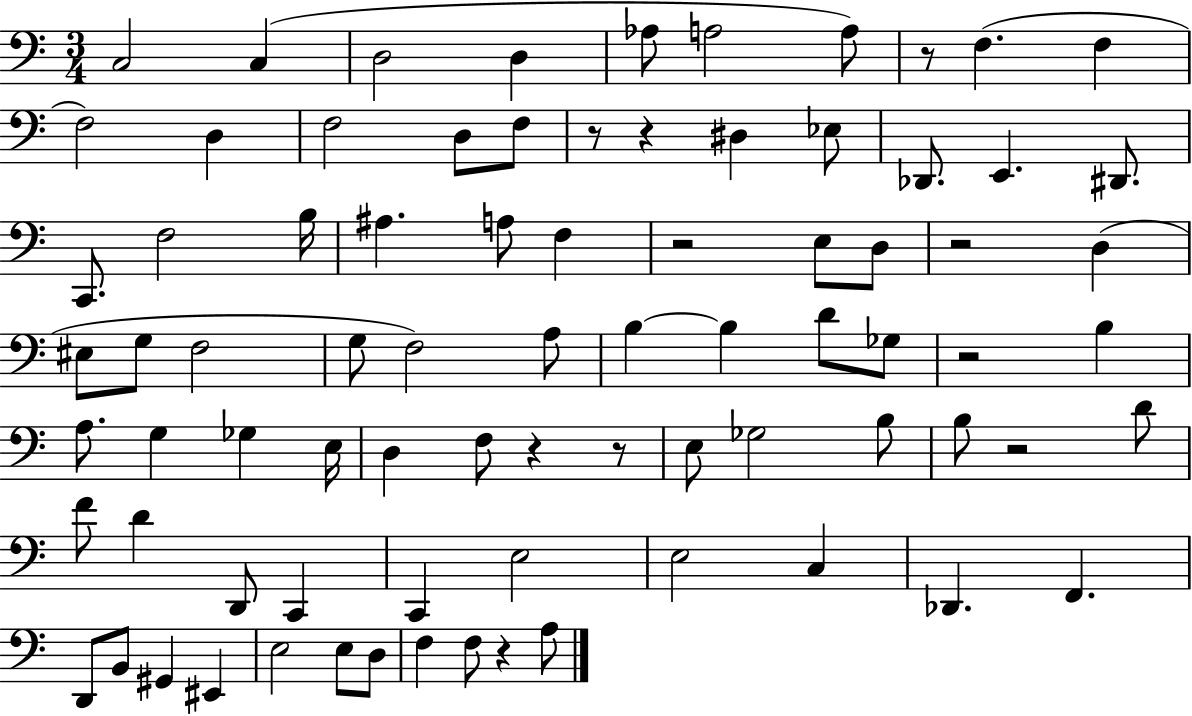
{
  \clef bass
  \numericTimeSignature
  \time 3/4
  \key c \major
  c2 c4( | d2 d4 | aes8 a2 a8) | r8 f4.( f4 | \break f2) d4 | f2 d8 f8 | r8 r4 dis4 ees8 | des,8. e,4. dis,8. | \break c,8. f2 b16 | ais4. a8 f4 | r2 e8 d8 | r2 d4( | \break eis8 g8 f2 | g8 f2) a8 | b4~ b4 d'8 ges8 | r2 b4 | \break a8. g4 ges4 e16 | d4 f8 r4 r8 | e8 ges2 b8 | b8 r2 d'8 | \break f'8 d'4 d,8 c,4 | c,4 e2 | e2 c4 | des,4. f,4. | \break d,8 b,8 gis,4 eis,4 | e2 e8 d8 | f4 f8 r4 a8 | \bar "|."
}